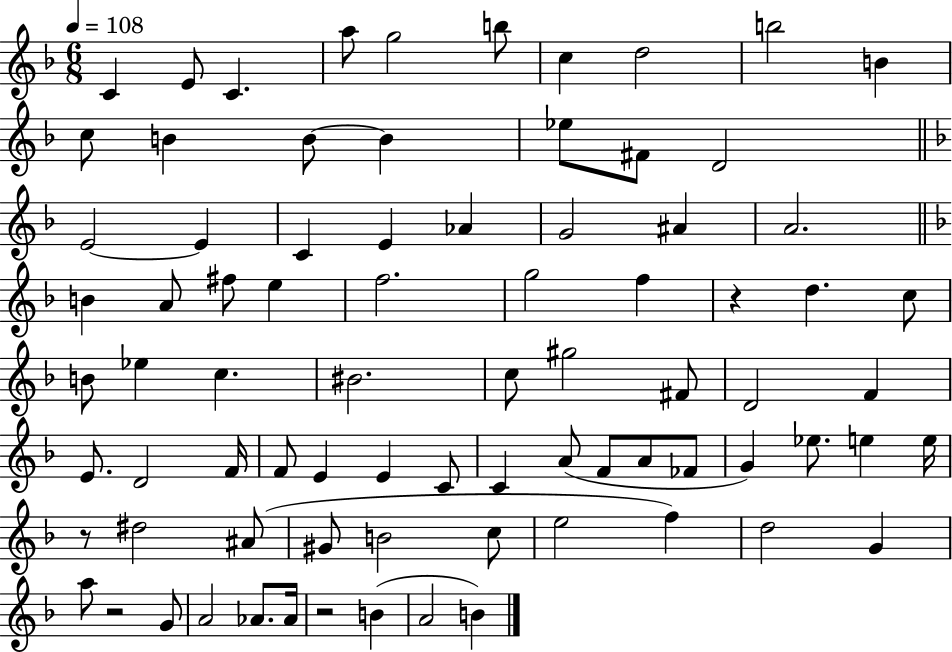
X:1
T:
M:6/8
L:1/8
Q:1/4=108
K:F
C2 E C3 | a g4 =b | c2 d4 | =b4 =B2 |
c =B2 =B- =B2 | _e ^F D4 ||
K:F
E4- E2 | C2 E2 _A2 | G4 ^A2 | A6 ||
K:F
=B2 A ^f e2 | f6 | g4 f2 | z2 d3 c |
=B _e2 c3 | ^B6 | c ^g4 ^F | D4 F2 |
E3/2 D4 F/2 | F E2 E2 C | C2 (A F A _F | G2) _e3/2 =e2 =e/2 |
z ^d4 (^A | ^G =B4 c | e4 f2) | d4 G2 |
a z4 G | A4 _A3/2 _A/2 | z4 (=B2 | A4 =B2) |]